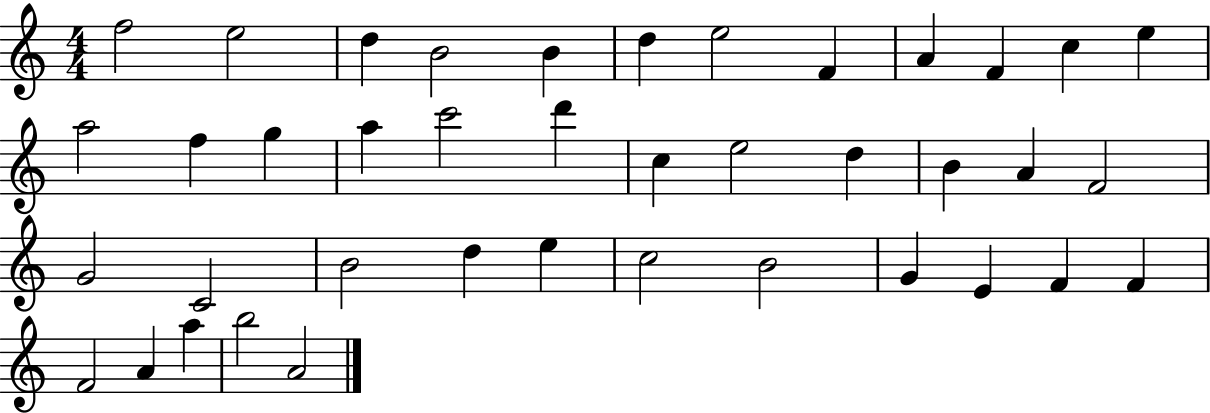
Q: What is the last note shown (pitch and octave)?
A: A4